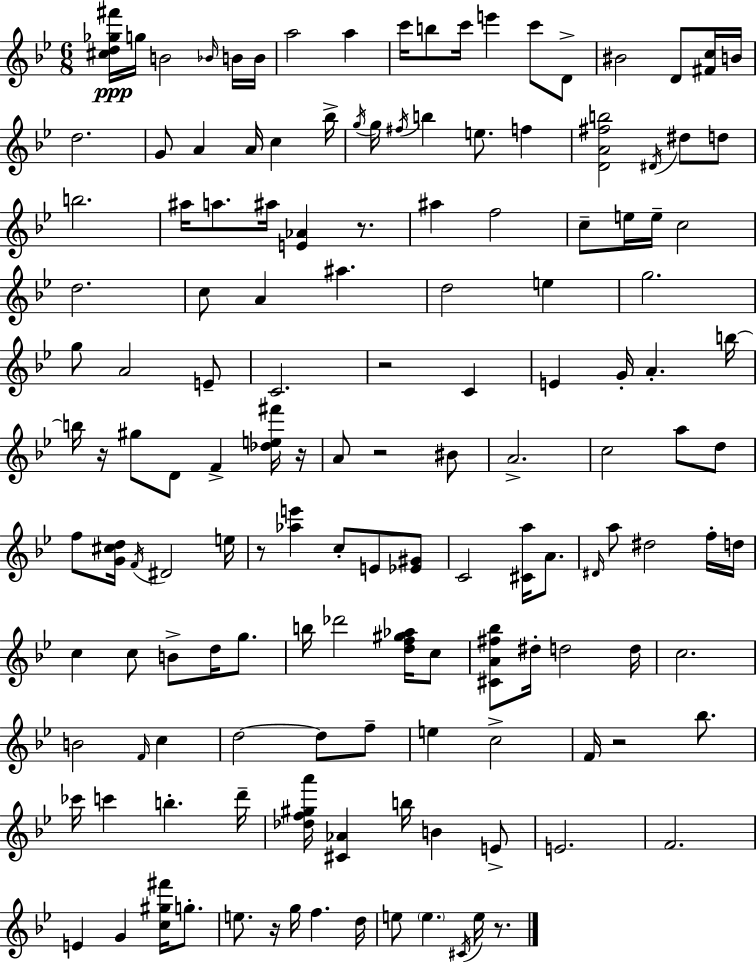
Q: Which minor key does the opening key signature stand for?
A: G minor